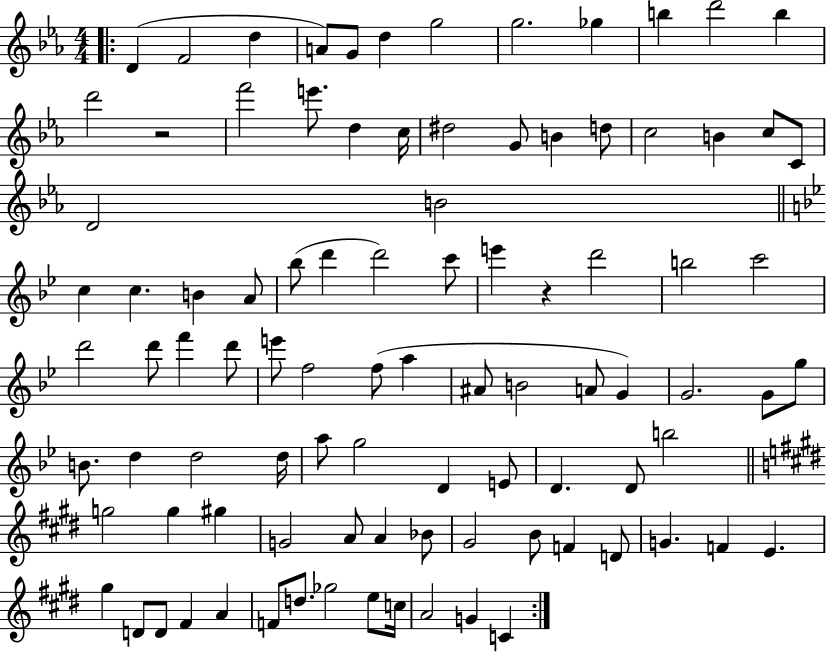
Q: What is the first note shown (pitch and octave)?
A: D4